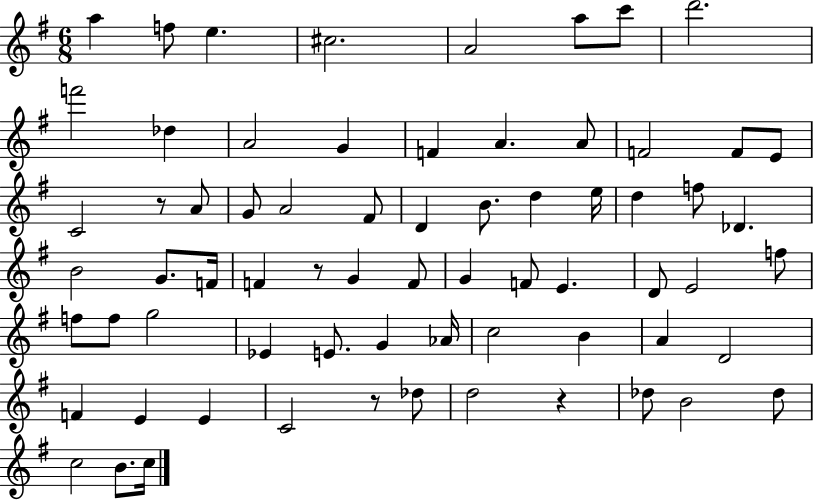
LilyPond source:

{
  \clef treble
  \numericTimeSignature
  \time 6/8
  \key g \major
  a''4 f''8 e''4. | cis''2. | a'2 a''8 c'''8 | d'''2. | \break f'''2 des''4 | a'2 g'4 | f'4 a'4. a'8 | f'2 f'8 e'8 | \break c'2 r8 a'8 | g'8 a'2 fis'8 | d'4 b'8. d''4 e''16 | d''4 f''8 des'4. | \break b'2 g'8. f'16 | f'4 r8 g'4 f'8 | g'4 f'8 e'4. | d'8 e'2 f''8 | \break f''8 f''8 g''2 | ees'4 e'8. g'4 aes'16 | c''2 b'4 | a'4 d'2 | \break f'4 e'4 e'4 | c'2 r8 des''8 | d''2 r4 | des''8 b'2 des''8 | \break c''2 b'8. c''16 | \bar "|."
}